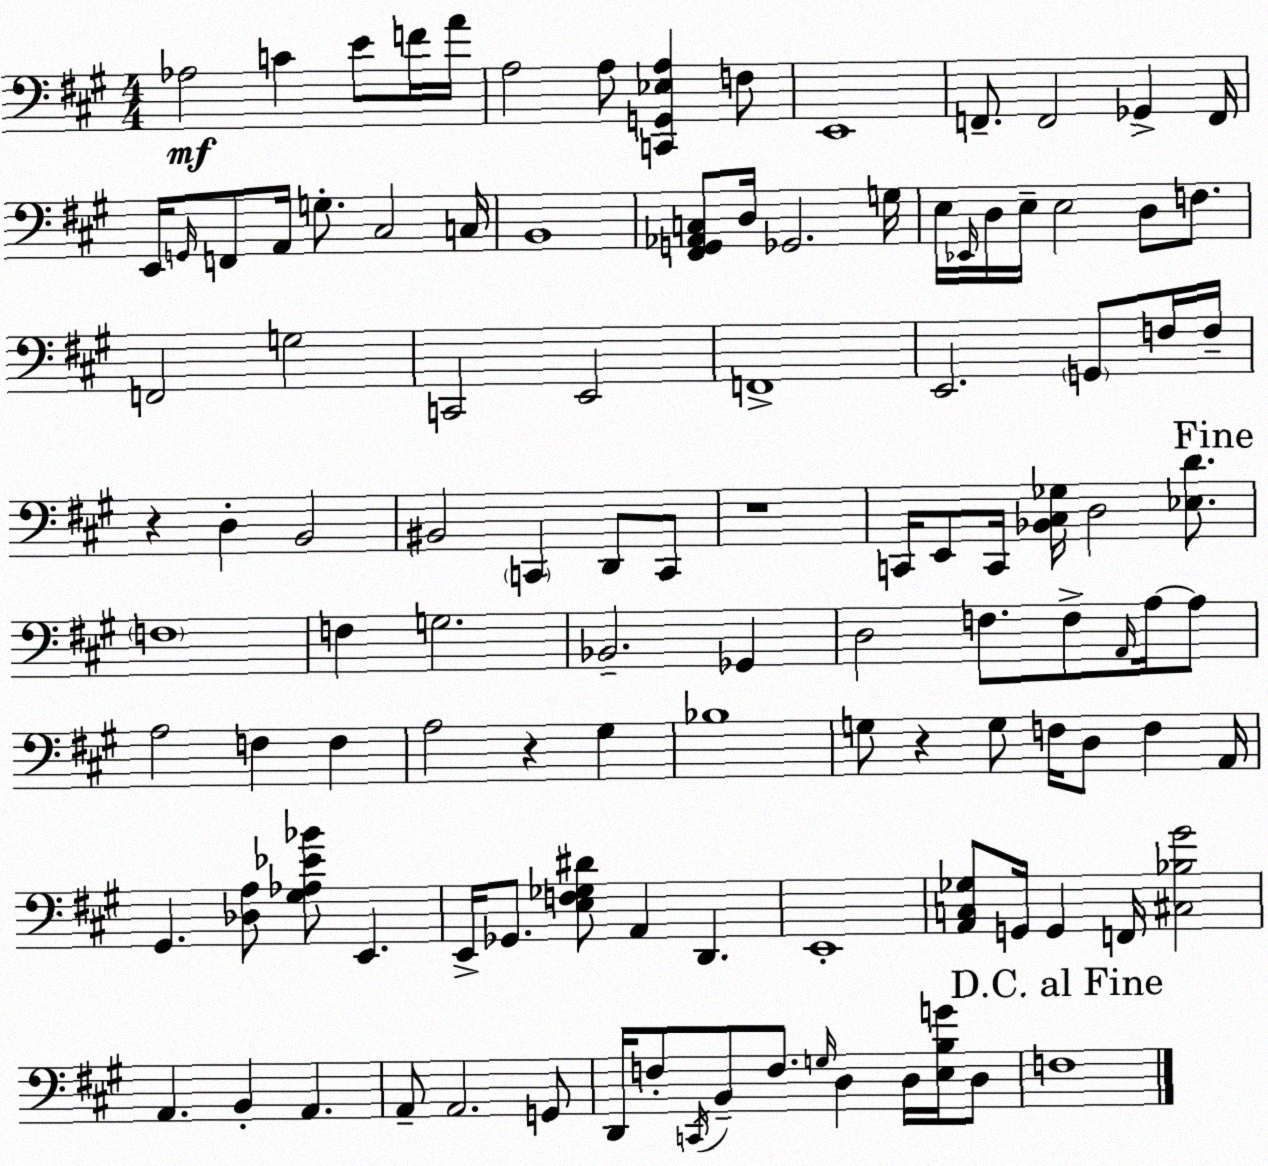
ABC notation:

X:1
T:
M:4/4
L:1/8
K:A clef=bass
!mf!_A,4 =C2 E =F/2 =A/2 | A,4 A, [=C,,=G,,_E,A,]2 =F, | E,,8 | !tenuto!=F,,3/2 =F,,4 !accent!_G,,2 =F,,/2 |
E,,/2 {=G,,/2} =F,, A,,/2 .=G,3/2 C,4 =C,/2 | B,,8 | [F,,=G,,_A,,=C,] D,/2 _G,,6 =G,/2 | E,/2 {_E,,/2} D,/2 !tenuto!=E,/2 =E,4 D, =F,3/2 |
=F,,4 =G,4 | =C,,4 E,,4 | !accent!=F,,8 | E,,6 =G,, =F,/2 !tenuto!=F,/2 |
z2 .D,2 B,,4 | ^B,,4 =C,,2 D,, =C,, | z8 | =C,,/2 E,, =C,,/2 [_B,,^C,_G,]/2 D,4 [_E,D]3/2 "^Fine"|
=F,8 | =F,2 =G,6 | !tenuto!_B,,6 _G,,2 | D,4 =F,3/2 !accent!=F, {A,,/2} A,/2- A, |
A,4 =F,2 =F,2 | A,4 z2 G,2 | _B,8 | =G, z2 =G, =F,/2 D, =F,2 A,,/2 |
G,,3 [_D,A,] [G,_A,_E_B] =E,,3 | !accent!E,,/2 _G,,3/2 [E,=F,_G,^D] A,,2 =D,,3 | .E,,8 | [A,,=C,_G,] =G,,/2 =G,,2 =F,,/2 [^C,_B,^G]4 |
A,,3 .B,,2 A,,3 | !tenuto!A,, A,,6 =G,, | D,,/2 .=F, {/=C,,/2} !tenuto!B,, =F,3/2 {=G,/2} D,2 D,/2 [E,B,=G]/2 D, | =F,8 "^D.C. al Fine"|]